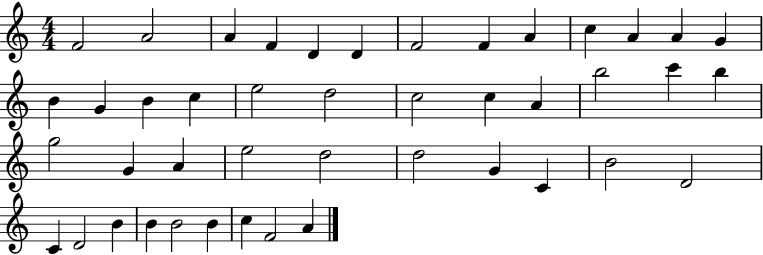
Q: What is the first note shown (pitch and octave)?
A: F4